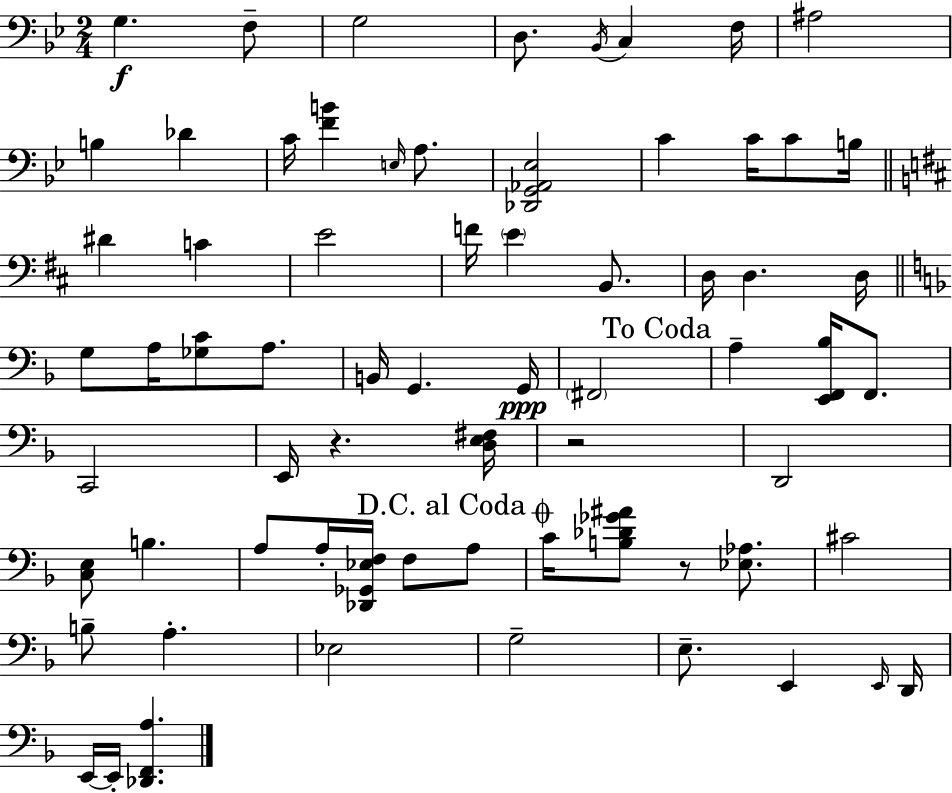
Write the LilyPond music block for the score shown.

{
  \clef bass
  \numericTimeSignature
  \time 2/4
  \key g \minor
  g4.\f f8-- | g2 | d8. \acciaccatura { bes,16 } c4 f16 | ais2 | \break b4 des'4 | c'16 <f' b'>4 \grace { e16 } a8. | <des, g, aes, ees>2 | c'4 c'16 c'8 b16 | \break \bar "||" \break \key d \major dis'4 c'4 | e'2 | f'16 \parenthesize e'4 b,8. | d16 d4. d16 | \break \bar "||" \break \key f \major g8 a16 <ges c'>8 a8. | b,16 g,4. g,16\ppp | \parenthesize fis,2 | \once \override Score.RehearsalMark.break-visibility = #begin-of-line-invisible \once \override Score.RehearsalMark.self-alignment-X = #RIGHT \mark "To Coda" a4-- <e, f, bes>16 f,8. | \break c,2 | e,16 r4. <d e fis>16 | r2 | d,2 | \break <c e>8 b4. | a8 a16-. <des, ges, ees f>16 f8 a8 | \once \override Score.RehearsalMark.break-visibility = #begin-of-line-invisible \once \override Score.RehearsalMark.self-alignment-X = #RIGHT \mark "D.C. al Coda" <>^\markup { \musicglyph "scripts.coda" } c'16 <b des' ges' ais'>8 r8 <ees aes>8. | cis'2 | \break b8-- a4.-. | ees2 | g2-- | e8.-- e,4 \grace { e,16 } d,16 | \break e,16~ e,16-. <des, f, a>4. | \bar "|."
}